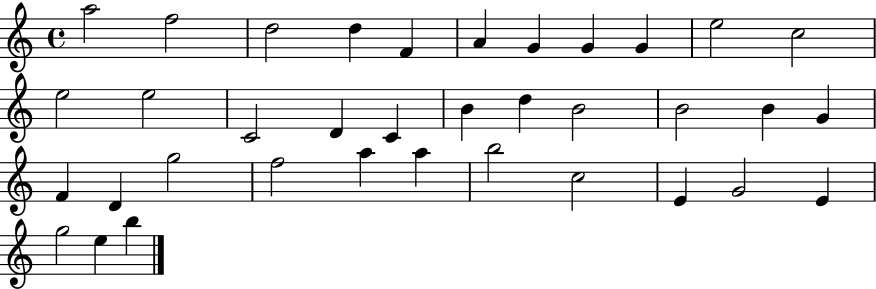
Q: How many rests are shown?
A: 0